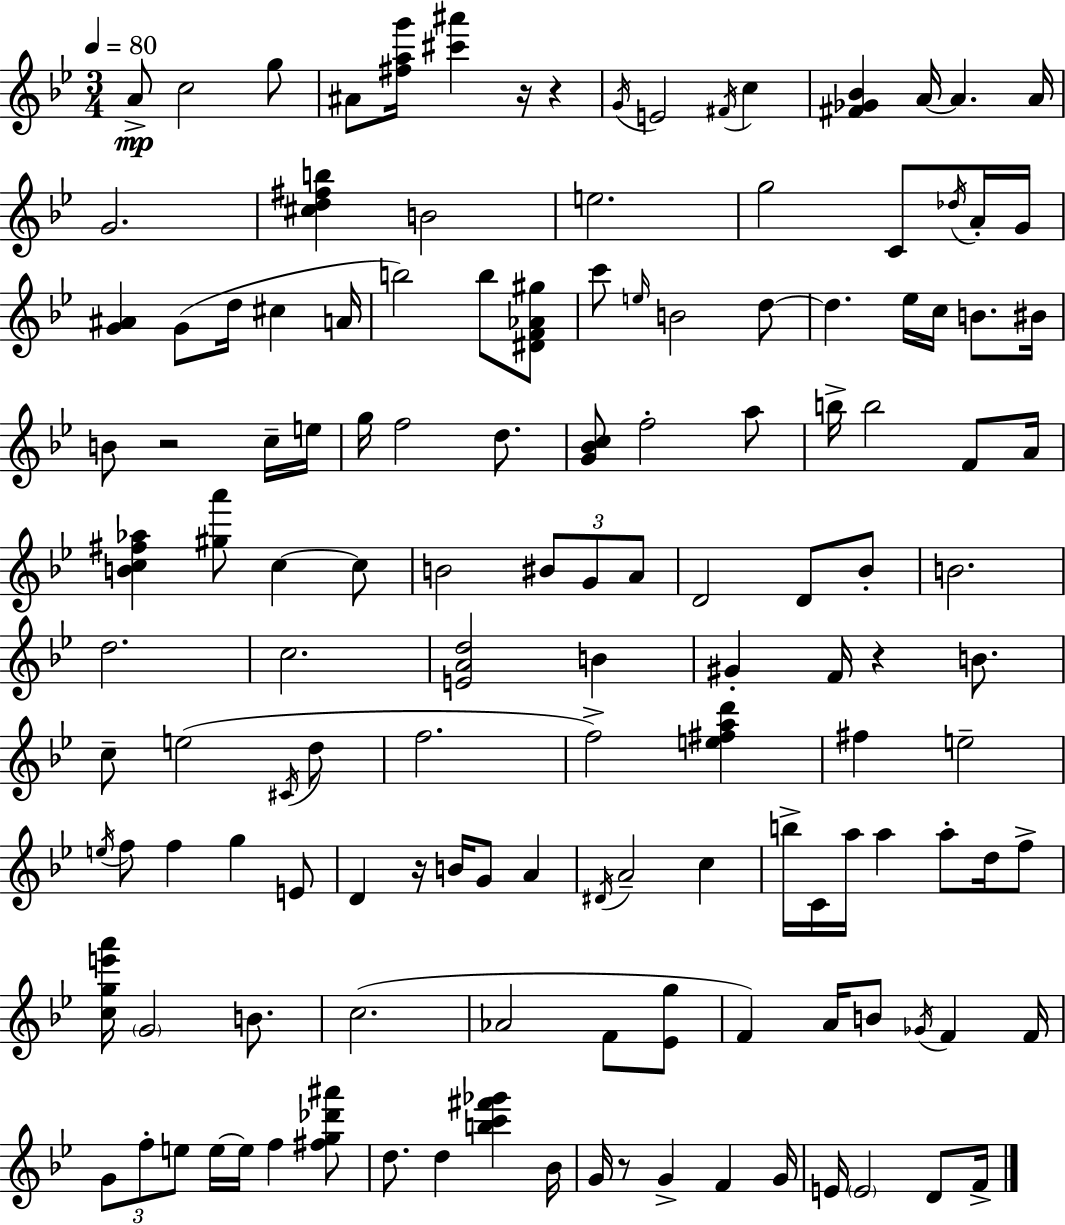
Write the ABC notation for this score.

X:1
T:
M:3/4
L:1/8
Q:1/4=80
K:Gm
!mp!!accent!A c4 g | ^A [^f=ag']/2 [^c'^a']2 z/2 z2 | {/G/2} =E4 {/^F/2} c2 | [^F_GB]2 A/2- A3 A/2 |
G6 | [^cd^f=b]2 =B4 | =e6 | g4 C {/_d/2} .A/2 G/2 |
[G^A]2 (G d/2 ^c2 =A/2 | =b4) =b [^DF_A^g] | c' {=e/2} =B4 d- | d3 e/2 c/2 =B3/2 ^B/2 |
=B z4 !tenuto!c/2 =e/2 | g/2 f4 d3/2 | [GBc] .f4 a | !accent!=b/2 =b4 F A/2 |
[=Bc^f_a]2 [^g=a'] c2- c | =B4 (3^B G A | D4 D .B | =B6 |
d6 | c6 | [=EAd]4 =B2 | .^G2 F/2 z2 =B3/2 |
!tenuto!c (=e4 {/^C/2} d | f6 | !accent!f4) [=e^fad']2 | ^f2 !tenuto!=e4 |
{/=e/2} f f2 g2 =E | D2 z/2 =B/2 G A2 | {/^D/2} !tenuto!A4 c2 | !accent!=b/2 C/2 a/2 a2 .a d/2 !accent!f |
[cg=e'a']/2 G4 =B3/2 | (c6 | _A4 F [Eg] | F2) A/2 =B {/_G/2} F2 F/2 |
(3G .f =e =e/2- =e/2 f2 [^fg_d'^a'] | d3/2 d2 [=bc'^f'_g']2 _B/2 | G/2 z !accent!G2 F2 G/2 | =E/2 =E4 D !accent!F/2 |]